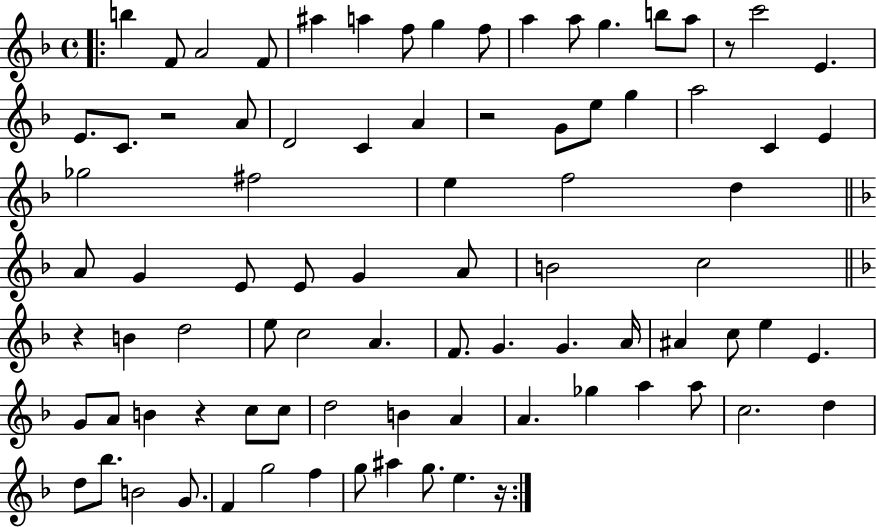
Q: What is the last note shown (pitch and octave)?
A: E5